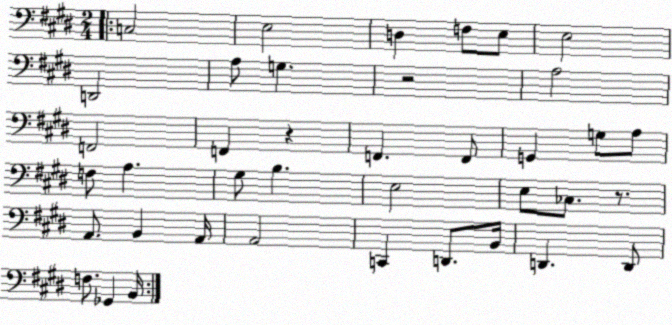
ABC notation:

X:1
T:
M:2/4
L:1/8
K:E clef=bass
|: =C,4 | E,4 | =D,2 =F, E, | E,4 |
=D,,4 | A, =G,3 | z4 | A,4 |
=F,,4 | =F,,2 z2 | =F,,3 =F,, | =G,,2 =G, A, |
=F, A,3 | G, B,3 | E,4 | E, _C,3/2 z3/2 |
A,,3/2 B,,2 A,,/2 | A,,4 | =C,,2 =D,,3/2 B,,/2 | =D,,3 =D,, |
=F,3/2 _G,,2 B,,/2 :|